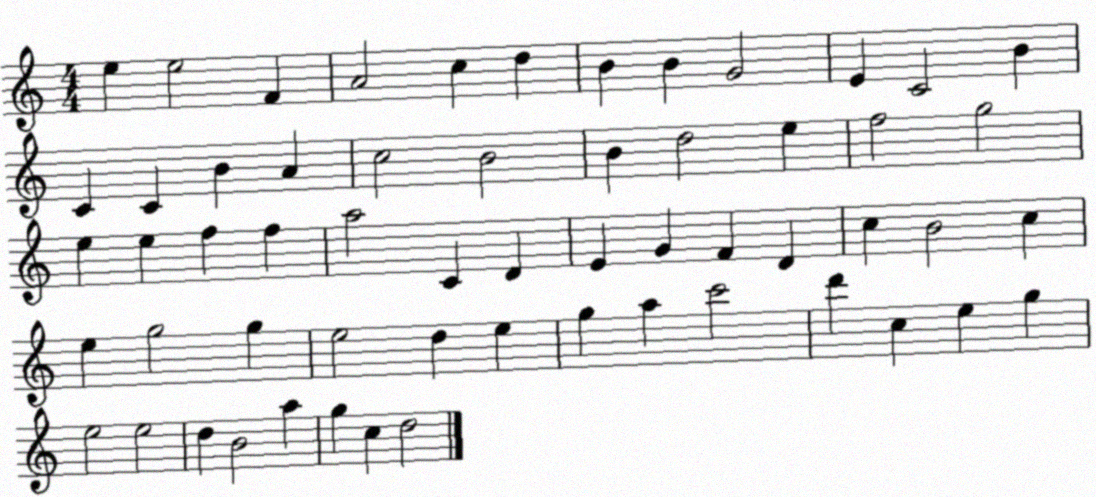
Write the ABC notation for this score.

X:1
T:
M:4/4
L:1/8
K:C
e2 e4 F2 | A4 c2 d2 | B2 B2 G4 | E2 C4 B2 |
C2 C2 B2 A2 | c4 B4 | B2 d4 e2 | f4 g4 |
e2 e2 f2 f2 | a4 C2 D2 | E2 G2 F2 D2 | c2 B4 c2 |
e2 g4 g2 | e4 d2 e2 | g2 a2 c'4 | d'2 c2 e2 g2 |
e4 e4 | d2 B4 a2 | g2 c2 d4 |]